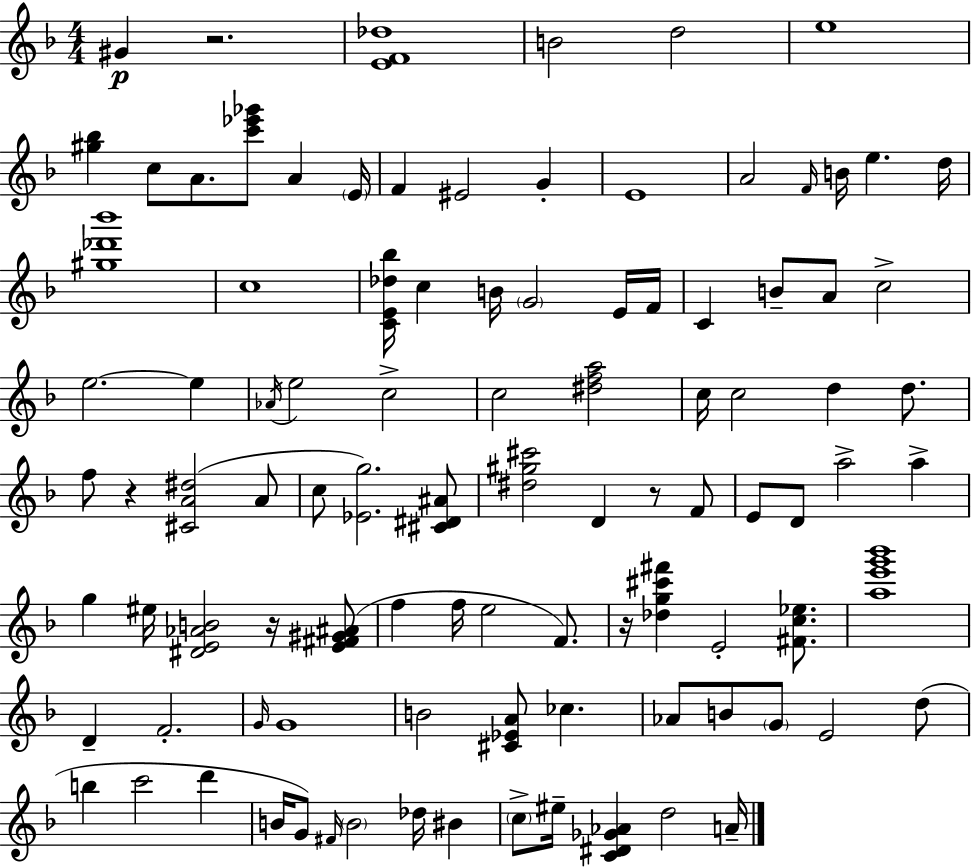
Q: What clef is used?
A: treble